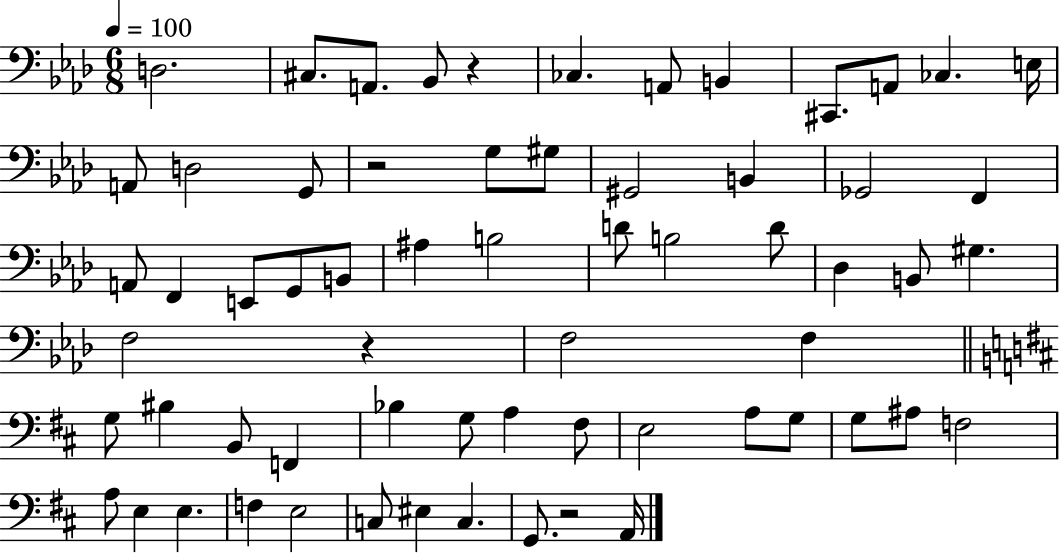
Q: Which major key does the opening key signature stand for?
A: Ab major